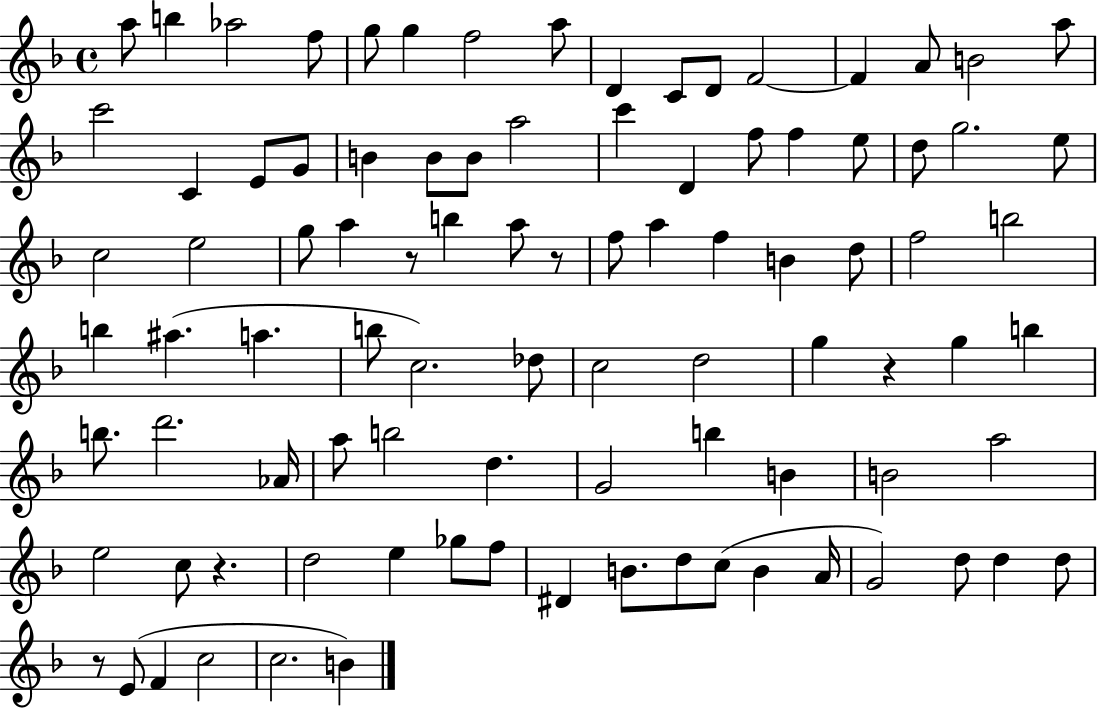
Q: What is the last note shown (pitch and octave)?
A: B4